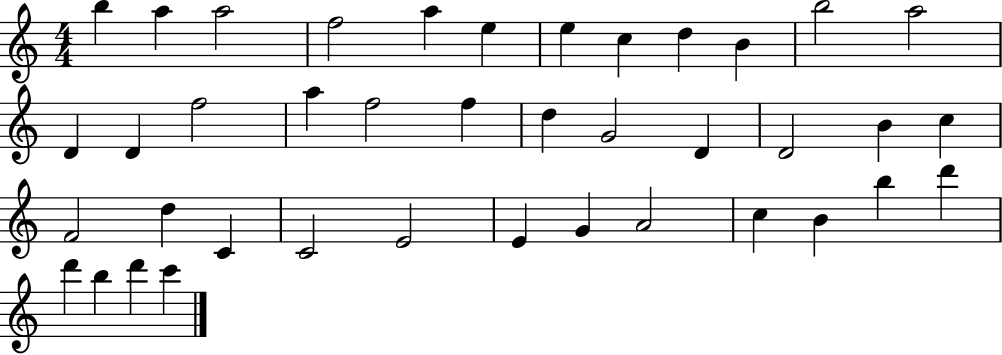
{
  \clef treble
  \numericTimeSignature
  \time 4/4
  \key c \major
  b''4 a''4 a''2 | f''2 a''4 e''4 | e''4 c''4 d''4 b'4 | b''2 a''2 | \break d'4 d'4 f''2 | a''4 f''2 f''4 | d''4 g'2 d'4 | d'2 b'4 c''4 | \break f'2 d''4 c'4 | c'2 e'2 | e'4 g'4 a'2 | c''4 b'4 b''4 d'''4 | \break d'''4 b''4 d'''4 c'''4 | \bar "|."
}